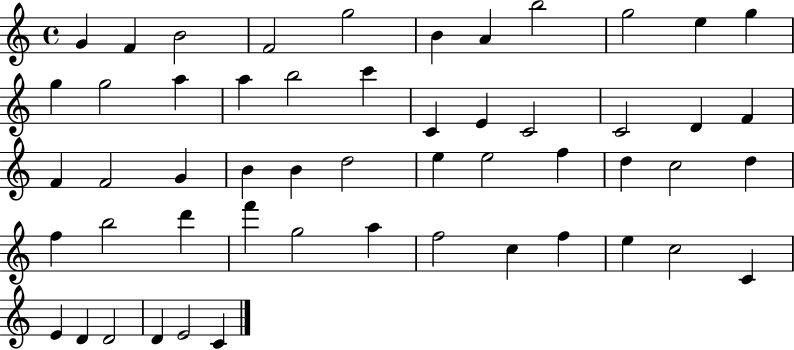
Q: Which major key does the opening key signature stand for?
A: C major